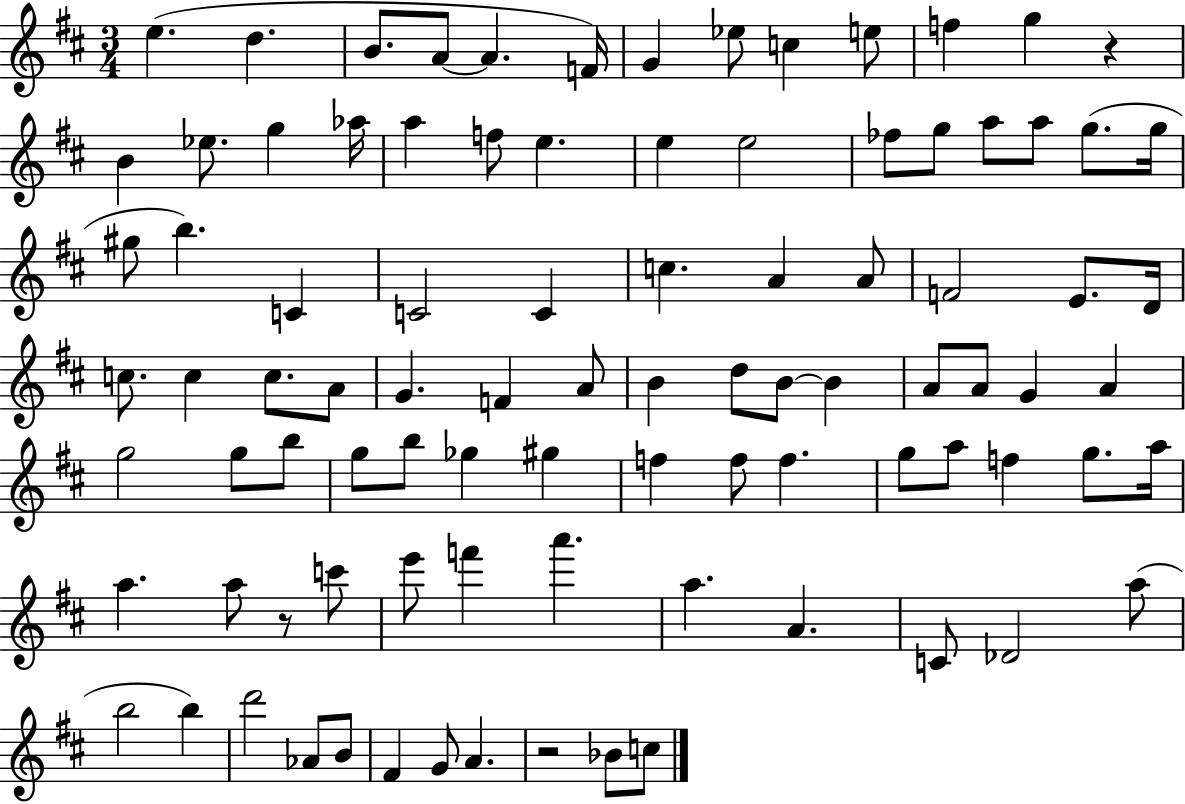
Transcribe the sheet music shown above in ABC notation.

X:1
T:
M:3/4
L:1/8
K:D
(e3 d3 | B3/2 A- A3 =F/2) | G2 _e =c2 =e | =f2 g2 z2 |
B2 _e3/2 g2 _a/2 | a2 =f e3 | e2 e4 | _f g a a (g3/2 g/2 |
^g b3) =C2 | =C4 =C2 | =c3 A2 A | =F4 E3/2 D/2 |
=c3/2 =c2 =c3/2 A | G3 =F2 A | B2 d B- B2 | A A G2 A2 |
g4 g b | g b _g2 ^g2 | =f2 =f =f3 | g a =f2 g3/2 a/2 |
a3 a z =c' | e' =f'2 a'3 | a3 A3 | =C _D4 (a |
b4 b2) | d'4 _A B | F2 G A3 | z4 _B =c |]